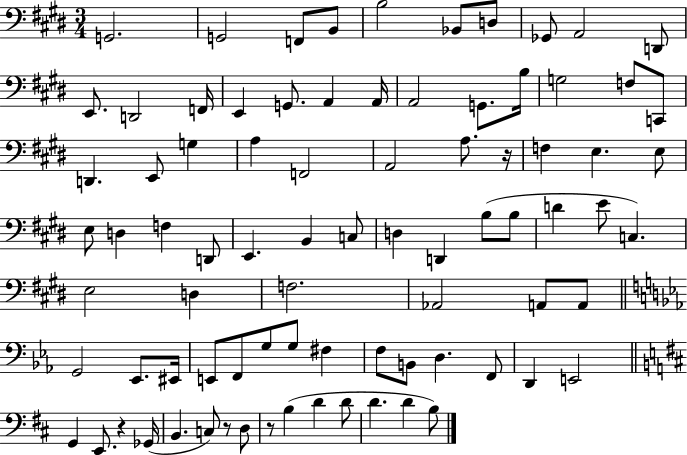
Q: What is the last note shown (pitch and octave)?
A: B3